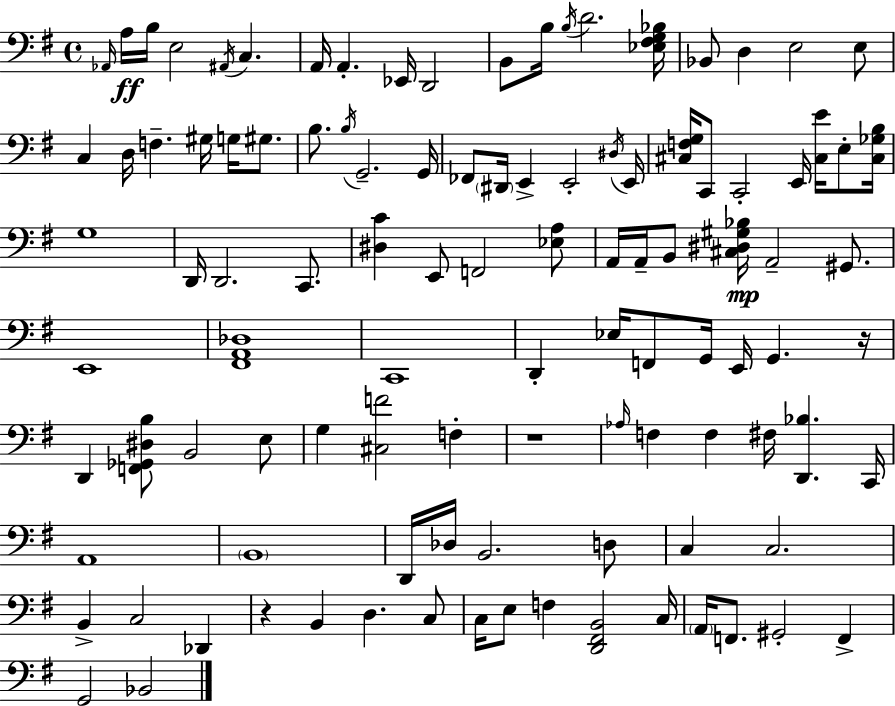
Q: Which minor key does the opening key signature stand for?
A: E minor